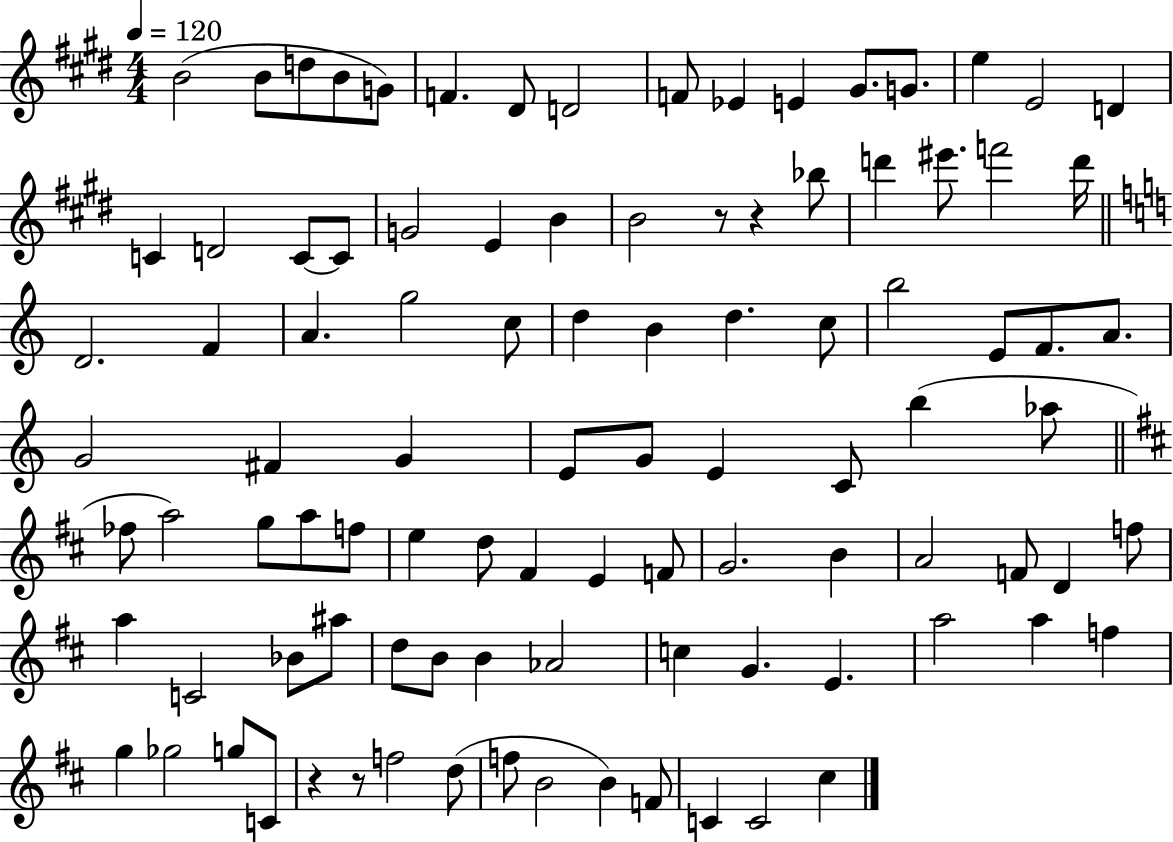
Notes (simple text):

B4/h B4/e D5/e B4/e G4/e F4/q. D#4/e D4/h F4/e Eb4/q E4/q G#4/e. G4/e. E5/q E4/h D4/q C4/q D4/h C4/e C4/e G4/h E4/q B4/q B4/h R/e R/q Bb5/e D6/q E#6/e. F6/h D6/s D4/h. F4/q A4/q. G5/h C5/e D5/q B4/q D5/q. C5/e B5/h E4/e F4/e. A4/e. G4/h F#4/q G4/q E4/e G4/e E4/q C4/e B5/q Ab5/e Fb5/e A5/h G5/e A5/e F5/e E5/q D5/e F#4/q E4/q F4/e G4/h. B4/q A4/h F4/e D4/q F5/e A5/q C4/h Bb4/e A#5/e D5/e B4/e B4/q Ab4/h C5/q G4/q. E4/q. A5/h A5/q F5/q G5/q Gb5/h G5/e C4/e R/q R/e F5/h D5/e F5/e B4/h B4/q F4/e C4/q C4/h C#5/q